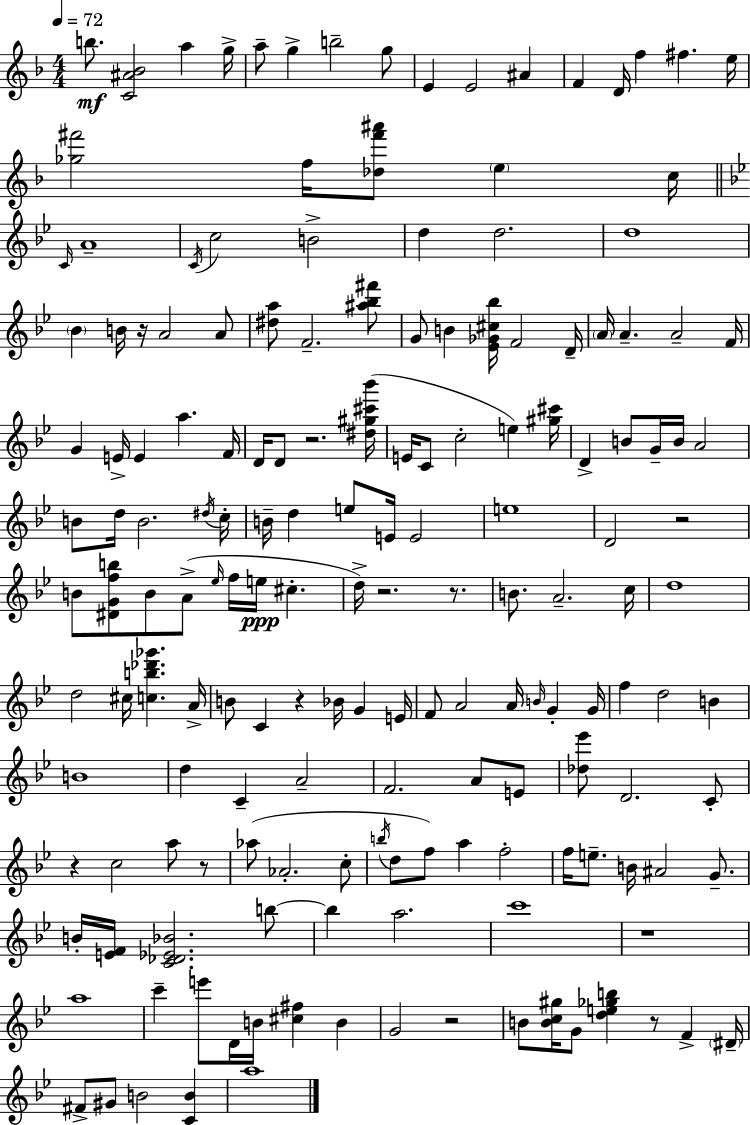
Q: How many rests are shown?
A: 11